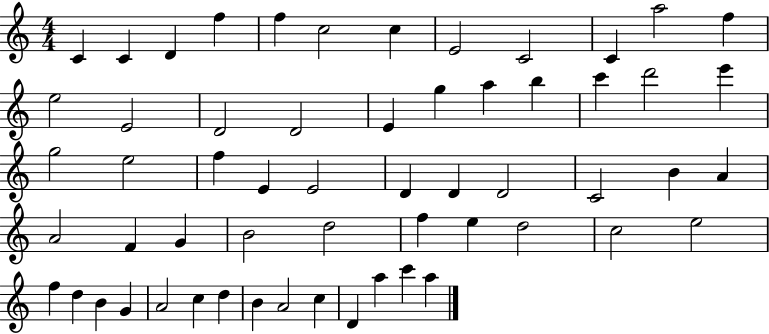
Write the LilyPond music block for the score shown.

{
  \clef treble
  \numericTimeSignature
  \time 4/4
  \key c \major
  c'4 c'4 d'4 f''4 | f''4 c''2 c''4 | e'2 c'2 | c'4 a''2 f''4 | \break e''2 e'2 | d'2 d'2 | e'4 g''4 a''4 b''4 | c'''4 d'''2 e'''4 | \break g''2 e''2 | f''4 e'4 e'2 | d'4 d'4 d'2 | c'2 b'4 a'4 | \break a'2 f'4 g'4 | b'2 d''2 | f''4 e''4 d''2 | c''2 e''2 | \break f''4 d''4 b'4 g'4 | a'2 c''4 d''4 | b'4 a'2 c''4 | d'4 a''4 c'''4 a''4 | \break \bar "|."
}